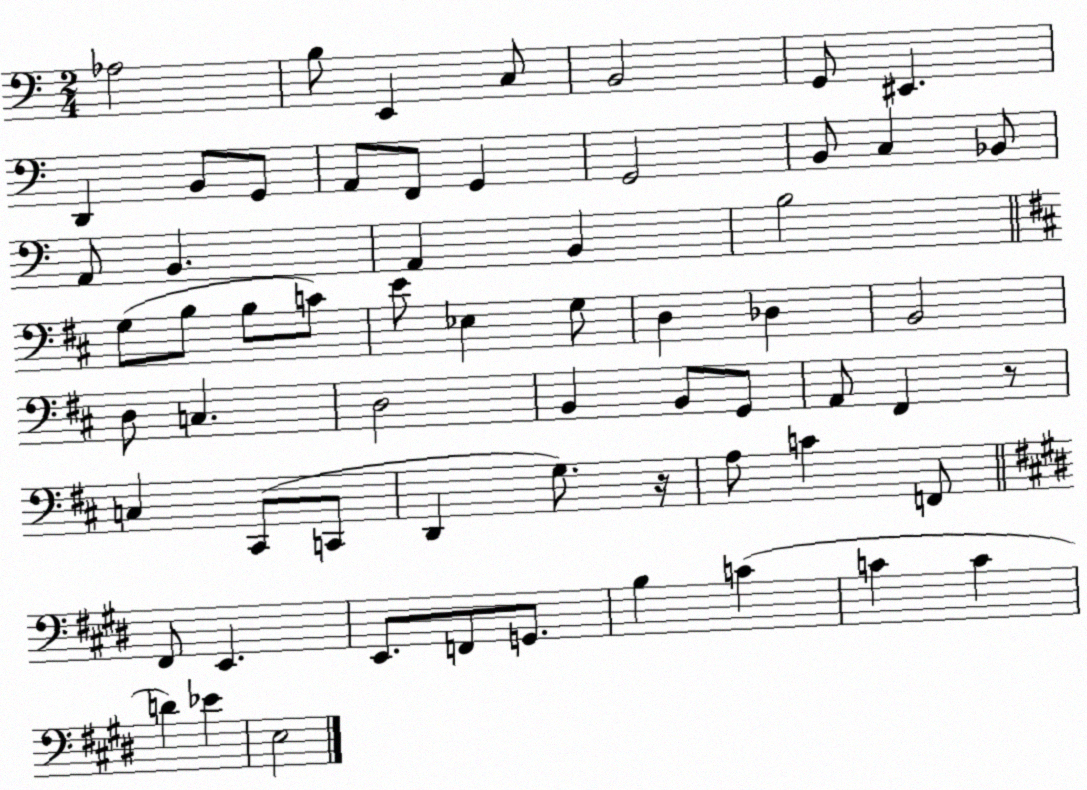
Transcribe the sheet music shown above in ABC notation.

X:1
T:
M:2/4
L:1/8
K:C clef=bass
_A,4 | B, E,,2 C, | B,,4 | G,, ^E,,3 |
D,,2 B,, G,, | A,, F,, G,,2 | G,,4 | B,, C,2 _B,, |
A,, B,,3 | A,,2 B,,2 | B,4 ||
K:D clef=bass
(G, B, B, =C) | E _E,2 G, | D,2 _D,2 | B,,4 |
D, =C,3 | D,4 | B,,2 B,, G,, | A,, F,,2 z |
=C,2 (^C,, =C,, | D,,2 G,3/2) z/2 | A, =C2 =F,, ||
K:E clef=bass
F,, E,,3 | E,,3/2 =F,, =G,,3/2 | B,2 (=C2 | =C2 =C2 |
=D2) _E2 | E,4 |]